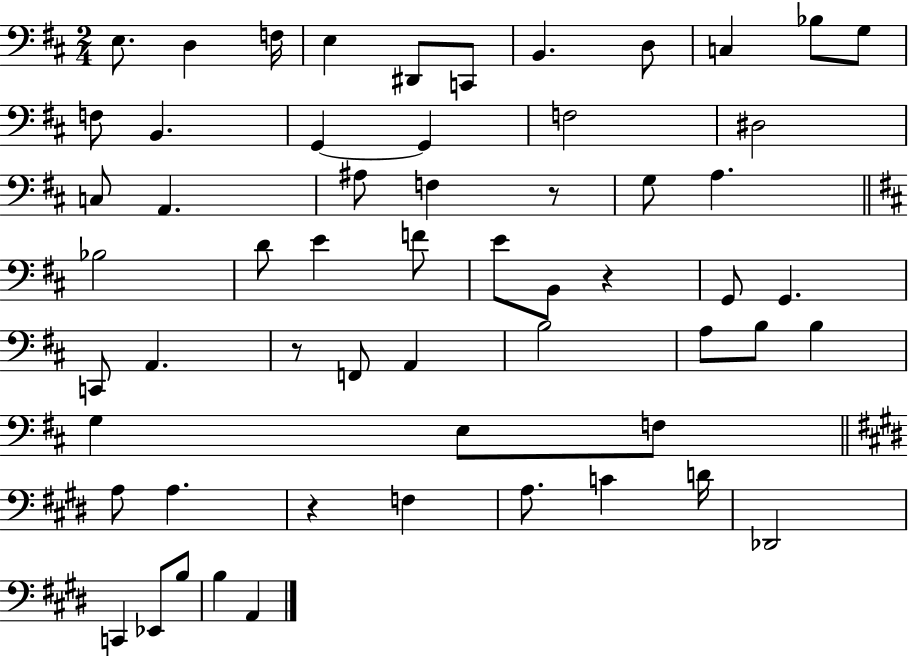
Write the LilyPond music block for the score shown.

{
  \clef bass
  \numericTimeSignature
  \time 2/4
  \key d \major
  e8. d4 f16 | e4 dis,8 c,8 | b,4. d8 | c4 bes8 g8 | \break f8 b,4. | g,4~ g,4 | f2 | dis2 | \break c8 a,4. | ais8 f4 r8 | g8 a4. | \bar "||" \break \key d \major bes2 | d'8 e'4 f'8 | e'8 b,8 r4 | g,8 g,4. | \break c,8 a,4. | r8 f,8 a,4 | b2 | a8 b8 b4 | \break g4 e8 f8 | \bar "||" \break \key e \major a8 a4. | r4 f4 | a8. c'4 d'16 | des,2 | \break c,4 ees,8 b8 | b4 a,4 | \bar "|."
}